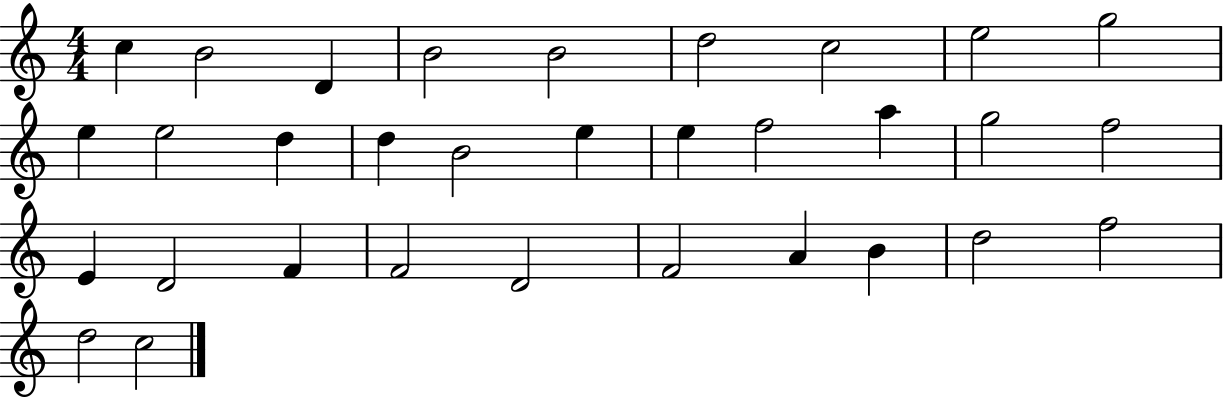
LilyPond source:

{
  \clef treble
  \numericTimeSignature
  \time 4/4
  \key c \major
  c''4 b'2 d'4 | b'2 b'2 | d''2 c''2 | e''2 g''2 | \break e''4 e''2 d''4 | d''4 b'2 e''4 | e''4 f''2 a''4 | g''2 f''2 | \break e'4 d'2 f'4 | f'2 d'2 | f'2 a'4 b'4 | d''2 f''2 | \break d''2 c''2 | \bar "|."
}